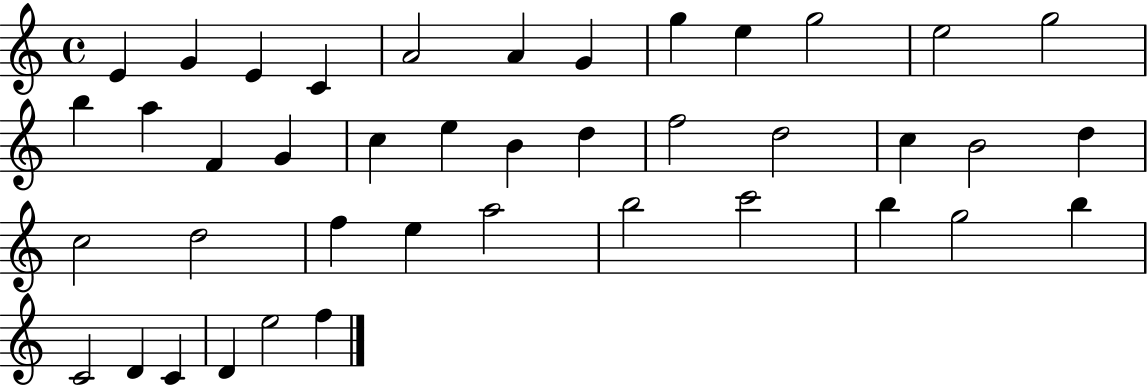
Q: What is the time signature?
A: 4/4